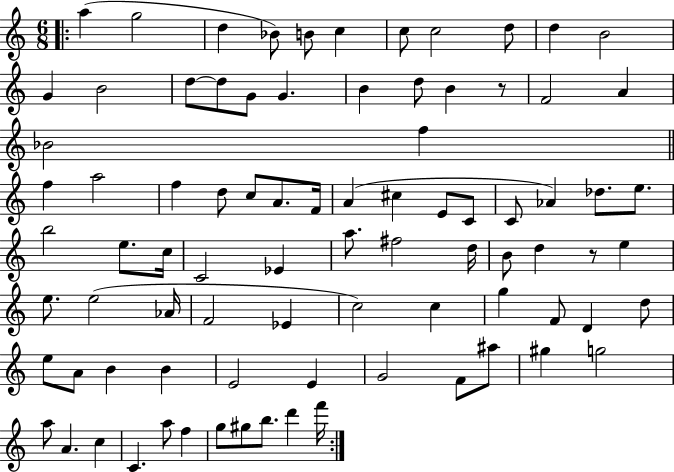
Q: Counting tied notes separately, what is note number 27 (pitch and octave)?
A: F5